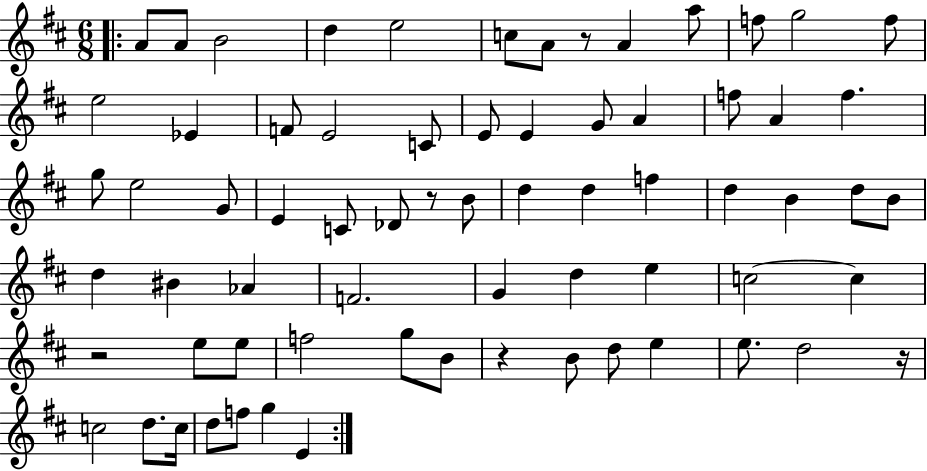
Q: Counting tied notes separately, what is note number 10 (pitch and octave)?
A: F5